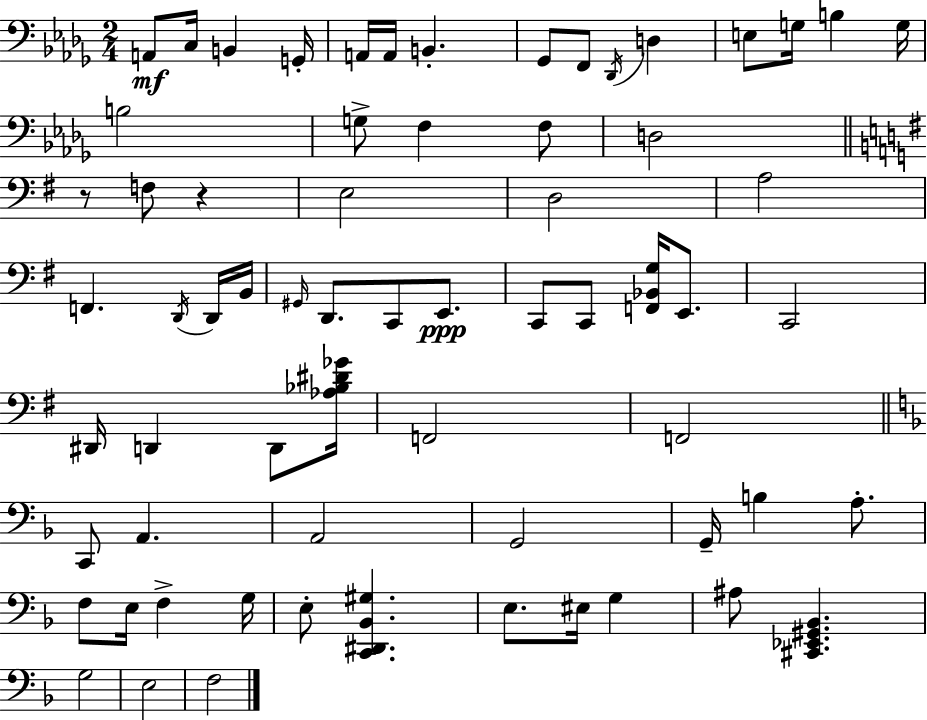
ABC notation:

X:1
T:
M:2/4
L:1/8
K:Bbm clef=bass
!mf!=A,, C,/2 =B,,2 .=G,,/2 | =A,,/2 =A,,/2 .=B,,3 | G,, F,, {/D,,/2} =D,2 | =E, =G,/2 =B,2 =G,/2 |
=B,4 | !accent!=G, F,2 F, | =D,4 ||
K:Em clef=bass
z =F, z2 | E,4 | D,4 | A,4 |
=F,,3 {/D,,/2} D,,/2 B,,/2 | {^G,,/2} D,,3/2 C,, !ppp!E,,3/2 | C,, C,, [=F,,_B,,G,]/2 E,,3/2 | C,,4 |
^D,,/2 =D,,2 =D,, [_A,_B,^D_G]/2 | =F,,4 | =F,,4 ||
K:F clef=bass
C,, A,,3 | A,,4 | G,,4 | !tenuto!G,,/2 =B,2 .A,3/2 |
F, E,/2 !accent!F,2 G,/2 | .E, [C,,^D,,B,,^G,]3 | E,3/2 ^E,/2 G,2 | ^A, [^C,,_E,,^G,,B,,]3 |
G,4 | E,4 | F,4 |]